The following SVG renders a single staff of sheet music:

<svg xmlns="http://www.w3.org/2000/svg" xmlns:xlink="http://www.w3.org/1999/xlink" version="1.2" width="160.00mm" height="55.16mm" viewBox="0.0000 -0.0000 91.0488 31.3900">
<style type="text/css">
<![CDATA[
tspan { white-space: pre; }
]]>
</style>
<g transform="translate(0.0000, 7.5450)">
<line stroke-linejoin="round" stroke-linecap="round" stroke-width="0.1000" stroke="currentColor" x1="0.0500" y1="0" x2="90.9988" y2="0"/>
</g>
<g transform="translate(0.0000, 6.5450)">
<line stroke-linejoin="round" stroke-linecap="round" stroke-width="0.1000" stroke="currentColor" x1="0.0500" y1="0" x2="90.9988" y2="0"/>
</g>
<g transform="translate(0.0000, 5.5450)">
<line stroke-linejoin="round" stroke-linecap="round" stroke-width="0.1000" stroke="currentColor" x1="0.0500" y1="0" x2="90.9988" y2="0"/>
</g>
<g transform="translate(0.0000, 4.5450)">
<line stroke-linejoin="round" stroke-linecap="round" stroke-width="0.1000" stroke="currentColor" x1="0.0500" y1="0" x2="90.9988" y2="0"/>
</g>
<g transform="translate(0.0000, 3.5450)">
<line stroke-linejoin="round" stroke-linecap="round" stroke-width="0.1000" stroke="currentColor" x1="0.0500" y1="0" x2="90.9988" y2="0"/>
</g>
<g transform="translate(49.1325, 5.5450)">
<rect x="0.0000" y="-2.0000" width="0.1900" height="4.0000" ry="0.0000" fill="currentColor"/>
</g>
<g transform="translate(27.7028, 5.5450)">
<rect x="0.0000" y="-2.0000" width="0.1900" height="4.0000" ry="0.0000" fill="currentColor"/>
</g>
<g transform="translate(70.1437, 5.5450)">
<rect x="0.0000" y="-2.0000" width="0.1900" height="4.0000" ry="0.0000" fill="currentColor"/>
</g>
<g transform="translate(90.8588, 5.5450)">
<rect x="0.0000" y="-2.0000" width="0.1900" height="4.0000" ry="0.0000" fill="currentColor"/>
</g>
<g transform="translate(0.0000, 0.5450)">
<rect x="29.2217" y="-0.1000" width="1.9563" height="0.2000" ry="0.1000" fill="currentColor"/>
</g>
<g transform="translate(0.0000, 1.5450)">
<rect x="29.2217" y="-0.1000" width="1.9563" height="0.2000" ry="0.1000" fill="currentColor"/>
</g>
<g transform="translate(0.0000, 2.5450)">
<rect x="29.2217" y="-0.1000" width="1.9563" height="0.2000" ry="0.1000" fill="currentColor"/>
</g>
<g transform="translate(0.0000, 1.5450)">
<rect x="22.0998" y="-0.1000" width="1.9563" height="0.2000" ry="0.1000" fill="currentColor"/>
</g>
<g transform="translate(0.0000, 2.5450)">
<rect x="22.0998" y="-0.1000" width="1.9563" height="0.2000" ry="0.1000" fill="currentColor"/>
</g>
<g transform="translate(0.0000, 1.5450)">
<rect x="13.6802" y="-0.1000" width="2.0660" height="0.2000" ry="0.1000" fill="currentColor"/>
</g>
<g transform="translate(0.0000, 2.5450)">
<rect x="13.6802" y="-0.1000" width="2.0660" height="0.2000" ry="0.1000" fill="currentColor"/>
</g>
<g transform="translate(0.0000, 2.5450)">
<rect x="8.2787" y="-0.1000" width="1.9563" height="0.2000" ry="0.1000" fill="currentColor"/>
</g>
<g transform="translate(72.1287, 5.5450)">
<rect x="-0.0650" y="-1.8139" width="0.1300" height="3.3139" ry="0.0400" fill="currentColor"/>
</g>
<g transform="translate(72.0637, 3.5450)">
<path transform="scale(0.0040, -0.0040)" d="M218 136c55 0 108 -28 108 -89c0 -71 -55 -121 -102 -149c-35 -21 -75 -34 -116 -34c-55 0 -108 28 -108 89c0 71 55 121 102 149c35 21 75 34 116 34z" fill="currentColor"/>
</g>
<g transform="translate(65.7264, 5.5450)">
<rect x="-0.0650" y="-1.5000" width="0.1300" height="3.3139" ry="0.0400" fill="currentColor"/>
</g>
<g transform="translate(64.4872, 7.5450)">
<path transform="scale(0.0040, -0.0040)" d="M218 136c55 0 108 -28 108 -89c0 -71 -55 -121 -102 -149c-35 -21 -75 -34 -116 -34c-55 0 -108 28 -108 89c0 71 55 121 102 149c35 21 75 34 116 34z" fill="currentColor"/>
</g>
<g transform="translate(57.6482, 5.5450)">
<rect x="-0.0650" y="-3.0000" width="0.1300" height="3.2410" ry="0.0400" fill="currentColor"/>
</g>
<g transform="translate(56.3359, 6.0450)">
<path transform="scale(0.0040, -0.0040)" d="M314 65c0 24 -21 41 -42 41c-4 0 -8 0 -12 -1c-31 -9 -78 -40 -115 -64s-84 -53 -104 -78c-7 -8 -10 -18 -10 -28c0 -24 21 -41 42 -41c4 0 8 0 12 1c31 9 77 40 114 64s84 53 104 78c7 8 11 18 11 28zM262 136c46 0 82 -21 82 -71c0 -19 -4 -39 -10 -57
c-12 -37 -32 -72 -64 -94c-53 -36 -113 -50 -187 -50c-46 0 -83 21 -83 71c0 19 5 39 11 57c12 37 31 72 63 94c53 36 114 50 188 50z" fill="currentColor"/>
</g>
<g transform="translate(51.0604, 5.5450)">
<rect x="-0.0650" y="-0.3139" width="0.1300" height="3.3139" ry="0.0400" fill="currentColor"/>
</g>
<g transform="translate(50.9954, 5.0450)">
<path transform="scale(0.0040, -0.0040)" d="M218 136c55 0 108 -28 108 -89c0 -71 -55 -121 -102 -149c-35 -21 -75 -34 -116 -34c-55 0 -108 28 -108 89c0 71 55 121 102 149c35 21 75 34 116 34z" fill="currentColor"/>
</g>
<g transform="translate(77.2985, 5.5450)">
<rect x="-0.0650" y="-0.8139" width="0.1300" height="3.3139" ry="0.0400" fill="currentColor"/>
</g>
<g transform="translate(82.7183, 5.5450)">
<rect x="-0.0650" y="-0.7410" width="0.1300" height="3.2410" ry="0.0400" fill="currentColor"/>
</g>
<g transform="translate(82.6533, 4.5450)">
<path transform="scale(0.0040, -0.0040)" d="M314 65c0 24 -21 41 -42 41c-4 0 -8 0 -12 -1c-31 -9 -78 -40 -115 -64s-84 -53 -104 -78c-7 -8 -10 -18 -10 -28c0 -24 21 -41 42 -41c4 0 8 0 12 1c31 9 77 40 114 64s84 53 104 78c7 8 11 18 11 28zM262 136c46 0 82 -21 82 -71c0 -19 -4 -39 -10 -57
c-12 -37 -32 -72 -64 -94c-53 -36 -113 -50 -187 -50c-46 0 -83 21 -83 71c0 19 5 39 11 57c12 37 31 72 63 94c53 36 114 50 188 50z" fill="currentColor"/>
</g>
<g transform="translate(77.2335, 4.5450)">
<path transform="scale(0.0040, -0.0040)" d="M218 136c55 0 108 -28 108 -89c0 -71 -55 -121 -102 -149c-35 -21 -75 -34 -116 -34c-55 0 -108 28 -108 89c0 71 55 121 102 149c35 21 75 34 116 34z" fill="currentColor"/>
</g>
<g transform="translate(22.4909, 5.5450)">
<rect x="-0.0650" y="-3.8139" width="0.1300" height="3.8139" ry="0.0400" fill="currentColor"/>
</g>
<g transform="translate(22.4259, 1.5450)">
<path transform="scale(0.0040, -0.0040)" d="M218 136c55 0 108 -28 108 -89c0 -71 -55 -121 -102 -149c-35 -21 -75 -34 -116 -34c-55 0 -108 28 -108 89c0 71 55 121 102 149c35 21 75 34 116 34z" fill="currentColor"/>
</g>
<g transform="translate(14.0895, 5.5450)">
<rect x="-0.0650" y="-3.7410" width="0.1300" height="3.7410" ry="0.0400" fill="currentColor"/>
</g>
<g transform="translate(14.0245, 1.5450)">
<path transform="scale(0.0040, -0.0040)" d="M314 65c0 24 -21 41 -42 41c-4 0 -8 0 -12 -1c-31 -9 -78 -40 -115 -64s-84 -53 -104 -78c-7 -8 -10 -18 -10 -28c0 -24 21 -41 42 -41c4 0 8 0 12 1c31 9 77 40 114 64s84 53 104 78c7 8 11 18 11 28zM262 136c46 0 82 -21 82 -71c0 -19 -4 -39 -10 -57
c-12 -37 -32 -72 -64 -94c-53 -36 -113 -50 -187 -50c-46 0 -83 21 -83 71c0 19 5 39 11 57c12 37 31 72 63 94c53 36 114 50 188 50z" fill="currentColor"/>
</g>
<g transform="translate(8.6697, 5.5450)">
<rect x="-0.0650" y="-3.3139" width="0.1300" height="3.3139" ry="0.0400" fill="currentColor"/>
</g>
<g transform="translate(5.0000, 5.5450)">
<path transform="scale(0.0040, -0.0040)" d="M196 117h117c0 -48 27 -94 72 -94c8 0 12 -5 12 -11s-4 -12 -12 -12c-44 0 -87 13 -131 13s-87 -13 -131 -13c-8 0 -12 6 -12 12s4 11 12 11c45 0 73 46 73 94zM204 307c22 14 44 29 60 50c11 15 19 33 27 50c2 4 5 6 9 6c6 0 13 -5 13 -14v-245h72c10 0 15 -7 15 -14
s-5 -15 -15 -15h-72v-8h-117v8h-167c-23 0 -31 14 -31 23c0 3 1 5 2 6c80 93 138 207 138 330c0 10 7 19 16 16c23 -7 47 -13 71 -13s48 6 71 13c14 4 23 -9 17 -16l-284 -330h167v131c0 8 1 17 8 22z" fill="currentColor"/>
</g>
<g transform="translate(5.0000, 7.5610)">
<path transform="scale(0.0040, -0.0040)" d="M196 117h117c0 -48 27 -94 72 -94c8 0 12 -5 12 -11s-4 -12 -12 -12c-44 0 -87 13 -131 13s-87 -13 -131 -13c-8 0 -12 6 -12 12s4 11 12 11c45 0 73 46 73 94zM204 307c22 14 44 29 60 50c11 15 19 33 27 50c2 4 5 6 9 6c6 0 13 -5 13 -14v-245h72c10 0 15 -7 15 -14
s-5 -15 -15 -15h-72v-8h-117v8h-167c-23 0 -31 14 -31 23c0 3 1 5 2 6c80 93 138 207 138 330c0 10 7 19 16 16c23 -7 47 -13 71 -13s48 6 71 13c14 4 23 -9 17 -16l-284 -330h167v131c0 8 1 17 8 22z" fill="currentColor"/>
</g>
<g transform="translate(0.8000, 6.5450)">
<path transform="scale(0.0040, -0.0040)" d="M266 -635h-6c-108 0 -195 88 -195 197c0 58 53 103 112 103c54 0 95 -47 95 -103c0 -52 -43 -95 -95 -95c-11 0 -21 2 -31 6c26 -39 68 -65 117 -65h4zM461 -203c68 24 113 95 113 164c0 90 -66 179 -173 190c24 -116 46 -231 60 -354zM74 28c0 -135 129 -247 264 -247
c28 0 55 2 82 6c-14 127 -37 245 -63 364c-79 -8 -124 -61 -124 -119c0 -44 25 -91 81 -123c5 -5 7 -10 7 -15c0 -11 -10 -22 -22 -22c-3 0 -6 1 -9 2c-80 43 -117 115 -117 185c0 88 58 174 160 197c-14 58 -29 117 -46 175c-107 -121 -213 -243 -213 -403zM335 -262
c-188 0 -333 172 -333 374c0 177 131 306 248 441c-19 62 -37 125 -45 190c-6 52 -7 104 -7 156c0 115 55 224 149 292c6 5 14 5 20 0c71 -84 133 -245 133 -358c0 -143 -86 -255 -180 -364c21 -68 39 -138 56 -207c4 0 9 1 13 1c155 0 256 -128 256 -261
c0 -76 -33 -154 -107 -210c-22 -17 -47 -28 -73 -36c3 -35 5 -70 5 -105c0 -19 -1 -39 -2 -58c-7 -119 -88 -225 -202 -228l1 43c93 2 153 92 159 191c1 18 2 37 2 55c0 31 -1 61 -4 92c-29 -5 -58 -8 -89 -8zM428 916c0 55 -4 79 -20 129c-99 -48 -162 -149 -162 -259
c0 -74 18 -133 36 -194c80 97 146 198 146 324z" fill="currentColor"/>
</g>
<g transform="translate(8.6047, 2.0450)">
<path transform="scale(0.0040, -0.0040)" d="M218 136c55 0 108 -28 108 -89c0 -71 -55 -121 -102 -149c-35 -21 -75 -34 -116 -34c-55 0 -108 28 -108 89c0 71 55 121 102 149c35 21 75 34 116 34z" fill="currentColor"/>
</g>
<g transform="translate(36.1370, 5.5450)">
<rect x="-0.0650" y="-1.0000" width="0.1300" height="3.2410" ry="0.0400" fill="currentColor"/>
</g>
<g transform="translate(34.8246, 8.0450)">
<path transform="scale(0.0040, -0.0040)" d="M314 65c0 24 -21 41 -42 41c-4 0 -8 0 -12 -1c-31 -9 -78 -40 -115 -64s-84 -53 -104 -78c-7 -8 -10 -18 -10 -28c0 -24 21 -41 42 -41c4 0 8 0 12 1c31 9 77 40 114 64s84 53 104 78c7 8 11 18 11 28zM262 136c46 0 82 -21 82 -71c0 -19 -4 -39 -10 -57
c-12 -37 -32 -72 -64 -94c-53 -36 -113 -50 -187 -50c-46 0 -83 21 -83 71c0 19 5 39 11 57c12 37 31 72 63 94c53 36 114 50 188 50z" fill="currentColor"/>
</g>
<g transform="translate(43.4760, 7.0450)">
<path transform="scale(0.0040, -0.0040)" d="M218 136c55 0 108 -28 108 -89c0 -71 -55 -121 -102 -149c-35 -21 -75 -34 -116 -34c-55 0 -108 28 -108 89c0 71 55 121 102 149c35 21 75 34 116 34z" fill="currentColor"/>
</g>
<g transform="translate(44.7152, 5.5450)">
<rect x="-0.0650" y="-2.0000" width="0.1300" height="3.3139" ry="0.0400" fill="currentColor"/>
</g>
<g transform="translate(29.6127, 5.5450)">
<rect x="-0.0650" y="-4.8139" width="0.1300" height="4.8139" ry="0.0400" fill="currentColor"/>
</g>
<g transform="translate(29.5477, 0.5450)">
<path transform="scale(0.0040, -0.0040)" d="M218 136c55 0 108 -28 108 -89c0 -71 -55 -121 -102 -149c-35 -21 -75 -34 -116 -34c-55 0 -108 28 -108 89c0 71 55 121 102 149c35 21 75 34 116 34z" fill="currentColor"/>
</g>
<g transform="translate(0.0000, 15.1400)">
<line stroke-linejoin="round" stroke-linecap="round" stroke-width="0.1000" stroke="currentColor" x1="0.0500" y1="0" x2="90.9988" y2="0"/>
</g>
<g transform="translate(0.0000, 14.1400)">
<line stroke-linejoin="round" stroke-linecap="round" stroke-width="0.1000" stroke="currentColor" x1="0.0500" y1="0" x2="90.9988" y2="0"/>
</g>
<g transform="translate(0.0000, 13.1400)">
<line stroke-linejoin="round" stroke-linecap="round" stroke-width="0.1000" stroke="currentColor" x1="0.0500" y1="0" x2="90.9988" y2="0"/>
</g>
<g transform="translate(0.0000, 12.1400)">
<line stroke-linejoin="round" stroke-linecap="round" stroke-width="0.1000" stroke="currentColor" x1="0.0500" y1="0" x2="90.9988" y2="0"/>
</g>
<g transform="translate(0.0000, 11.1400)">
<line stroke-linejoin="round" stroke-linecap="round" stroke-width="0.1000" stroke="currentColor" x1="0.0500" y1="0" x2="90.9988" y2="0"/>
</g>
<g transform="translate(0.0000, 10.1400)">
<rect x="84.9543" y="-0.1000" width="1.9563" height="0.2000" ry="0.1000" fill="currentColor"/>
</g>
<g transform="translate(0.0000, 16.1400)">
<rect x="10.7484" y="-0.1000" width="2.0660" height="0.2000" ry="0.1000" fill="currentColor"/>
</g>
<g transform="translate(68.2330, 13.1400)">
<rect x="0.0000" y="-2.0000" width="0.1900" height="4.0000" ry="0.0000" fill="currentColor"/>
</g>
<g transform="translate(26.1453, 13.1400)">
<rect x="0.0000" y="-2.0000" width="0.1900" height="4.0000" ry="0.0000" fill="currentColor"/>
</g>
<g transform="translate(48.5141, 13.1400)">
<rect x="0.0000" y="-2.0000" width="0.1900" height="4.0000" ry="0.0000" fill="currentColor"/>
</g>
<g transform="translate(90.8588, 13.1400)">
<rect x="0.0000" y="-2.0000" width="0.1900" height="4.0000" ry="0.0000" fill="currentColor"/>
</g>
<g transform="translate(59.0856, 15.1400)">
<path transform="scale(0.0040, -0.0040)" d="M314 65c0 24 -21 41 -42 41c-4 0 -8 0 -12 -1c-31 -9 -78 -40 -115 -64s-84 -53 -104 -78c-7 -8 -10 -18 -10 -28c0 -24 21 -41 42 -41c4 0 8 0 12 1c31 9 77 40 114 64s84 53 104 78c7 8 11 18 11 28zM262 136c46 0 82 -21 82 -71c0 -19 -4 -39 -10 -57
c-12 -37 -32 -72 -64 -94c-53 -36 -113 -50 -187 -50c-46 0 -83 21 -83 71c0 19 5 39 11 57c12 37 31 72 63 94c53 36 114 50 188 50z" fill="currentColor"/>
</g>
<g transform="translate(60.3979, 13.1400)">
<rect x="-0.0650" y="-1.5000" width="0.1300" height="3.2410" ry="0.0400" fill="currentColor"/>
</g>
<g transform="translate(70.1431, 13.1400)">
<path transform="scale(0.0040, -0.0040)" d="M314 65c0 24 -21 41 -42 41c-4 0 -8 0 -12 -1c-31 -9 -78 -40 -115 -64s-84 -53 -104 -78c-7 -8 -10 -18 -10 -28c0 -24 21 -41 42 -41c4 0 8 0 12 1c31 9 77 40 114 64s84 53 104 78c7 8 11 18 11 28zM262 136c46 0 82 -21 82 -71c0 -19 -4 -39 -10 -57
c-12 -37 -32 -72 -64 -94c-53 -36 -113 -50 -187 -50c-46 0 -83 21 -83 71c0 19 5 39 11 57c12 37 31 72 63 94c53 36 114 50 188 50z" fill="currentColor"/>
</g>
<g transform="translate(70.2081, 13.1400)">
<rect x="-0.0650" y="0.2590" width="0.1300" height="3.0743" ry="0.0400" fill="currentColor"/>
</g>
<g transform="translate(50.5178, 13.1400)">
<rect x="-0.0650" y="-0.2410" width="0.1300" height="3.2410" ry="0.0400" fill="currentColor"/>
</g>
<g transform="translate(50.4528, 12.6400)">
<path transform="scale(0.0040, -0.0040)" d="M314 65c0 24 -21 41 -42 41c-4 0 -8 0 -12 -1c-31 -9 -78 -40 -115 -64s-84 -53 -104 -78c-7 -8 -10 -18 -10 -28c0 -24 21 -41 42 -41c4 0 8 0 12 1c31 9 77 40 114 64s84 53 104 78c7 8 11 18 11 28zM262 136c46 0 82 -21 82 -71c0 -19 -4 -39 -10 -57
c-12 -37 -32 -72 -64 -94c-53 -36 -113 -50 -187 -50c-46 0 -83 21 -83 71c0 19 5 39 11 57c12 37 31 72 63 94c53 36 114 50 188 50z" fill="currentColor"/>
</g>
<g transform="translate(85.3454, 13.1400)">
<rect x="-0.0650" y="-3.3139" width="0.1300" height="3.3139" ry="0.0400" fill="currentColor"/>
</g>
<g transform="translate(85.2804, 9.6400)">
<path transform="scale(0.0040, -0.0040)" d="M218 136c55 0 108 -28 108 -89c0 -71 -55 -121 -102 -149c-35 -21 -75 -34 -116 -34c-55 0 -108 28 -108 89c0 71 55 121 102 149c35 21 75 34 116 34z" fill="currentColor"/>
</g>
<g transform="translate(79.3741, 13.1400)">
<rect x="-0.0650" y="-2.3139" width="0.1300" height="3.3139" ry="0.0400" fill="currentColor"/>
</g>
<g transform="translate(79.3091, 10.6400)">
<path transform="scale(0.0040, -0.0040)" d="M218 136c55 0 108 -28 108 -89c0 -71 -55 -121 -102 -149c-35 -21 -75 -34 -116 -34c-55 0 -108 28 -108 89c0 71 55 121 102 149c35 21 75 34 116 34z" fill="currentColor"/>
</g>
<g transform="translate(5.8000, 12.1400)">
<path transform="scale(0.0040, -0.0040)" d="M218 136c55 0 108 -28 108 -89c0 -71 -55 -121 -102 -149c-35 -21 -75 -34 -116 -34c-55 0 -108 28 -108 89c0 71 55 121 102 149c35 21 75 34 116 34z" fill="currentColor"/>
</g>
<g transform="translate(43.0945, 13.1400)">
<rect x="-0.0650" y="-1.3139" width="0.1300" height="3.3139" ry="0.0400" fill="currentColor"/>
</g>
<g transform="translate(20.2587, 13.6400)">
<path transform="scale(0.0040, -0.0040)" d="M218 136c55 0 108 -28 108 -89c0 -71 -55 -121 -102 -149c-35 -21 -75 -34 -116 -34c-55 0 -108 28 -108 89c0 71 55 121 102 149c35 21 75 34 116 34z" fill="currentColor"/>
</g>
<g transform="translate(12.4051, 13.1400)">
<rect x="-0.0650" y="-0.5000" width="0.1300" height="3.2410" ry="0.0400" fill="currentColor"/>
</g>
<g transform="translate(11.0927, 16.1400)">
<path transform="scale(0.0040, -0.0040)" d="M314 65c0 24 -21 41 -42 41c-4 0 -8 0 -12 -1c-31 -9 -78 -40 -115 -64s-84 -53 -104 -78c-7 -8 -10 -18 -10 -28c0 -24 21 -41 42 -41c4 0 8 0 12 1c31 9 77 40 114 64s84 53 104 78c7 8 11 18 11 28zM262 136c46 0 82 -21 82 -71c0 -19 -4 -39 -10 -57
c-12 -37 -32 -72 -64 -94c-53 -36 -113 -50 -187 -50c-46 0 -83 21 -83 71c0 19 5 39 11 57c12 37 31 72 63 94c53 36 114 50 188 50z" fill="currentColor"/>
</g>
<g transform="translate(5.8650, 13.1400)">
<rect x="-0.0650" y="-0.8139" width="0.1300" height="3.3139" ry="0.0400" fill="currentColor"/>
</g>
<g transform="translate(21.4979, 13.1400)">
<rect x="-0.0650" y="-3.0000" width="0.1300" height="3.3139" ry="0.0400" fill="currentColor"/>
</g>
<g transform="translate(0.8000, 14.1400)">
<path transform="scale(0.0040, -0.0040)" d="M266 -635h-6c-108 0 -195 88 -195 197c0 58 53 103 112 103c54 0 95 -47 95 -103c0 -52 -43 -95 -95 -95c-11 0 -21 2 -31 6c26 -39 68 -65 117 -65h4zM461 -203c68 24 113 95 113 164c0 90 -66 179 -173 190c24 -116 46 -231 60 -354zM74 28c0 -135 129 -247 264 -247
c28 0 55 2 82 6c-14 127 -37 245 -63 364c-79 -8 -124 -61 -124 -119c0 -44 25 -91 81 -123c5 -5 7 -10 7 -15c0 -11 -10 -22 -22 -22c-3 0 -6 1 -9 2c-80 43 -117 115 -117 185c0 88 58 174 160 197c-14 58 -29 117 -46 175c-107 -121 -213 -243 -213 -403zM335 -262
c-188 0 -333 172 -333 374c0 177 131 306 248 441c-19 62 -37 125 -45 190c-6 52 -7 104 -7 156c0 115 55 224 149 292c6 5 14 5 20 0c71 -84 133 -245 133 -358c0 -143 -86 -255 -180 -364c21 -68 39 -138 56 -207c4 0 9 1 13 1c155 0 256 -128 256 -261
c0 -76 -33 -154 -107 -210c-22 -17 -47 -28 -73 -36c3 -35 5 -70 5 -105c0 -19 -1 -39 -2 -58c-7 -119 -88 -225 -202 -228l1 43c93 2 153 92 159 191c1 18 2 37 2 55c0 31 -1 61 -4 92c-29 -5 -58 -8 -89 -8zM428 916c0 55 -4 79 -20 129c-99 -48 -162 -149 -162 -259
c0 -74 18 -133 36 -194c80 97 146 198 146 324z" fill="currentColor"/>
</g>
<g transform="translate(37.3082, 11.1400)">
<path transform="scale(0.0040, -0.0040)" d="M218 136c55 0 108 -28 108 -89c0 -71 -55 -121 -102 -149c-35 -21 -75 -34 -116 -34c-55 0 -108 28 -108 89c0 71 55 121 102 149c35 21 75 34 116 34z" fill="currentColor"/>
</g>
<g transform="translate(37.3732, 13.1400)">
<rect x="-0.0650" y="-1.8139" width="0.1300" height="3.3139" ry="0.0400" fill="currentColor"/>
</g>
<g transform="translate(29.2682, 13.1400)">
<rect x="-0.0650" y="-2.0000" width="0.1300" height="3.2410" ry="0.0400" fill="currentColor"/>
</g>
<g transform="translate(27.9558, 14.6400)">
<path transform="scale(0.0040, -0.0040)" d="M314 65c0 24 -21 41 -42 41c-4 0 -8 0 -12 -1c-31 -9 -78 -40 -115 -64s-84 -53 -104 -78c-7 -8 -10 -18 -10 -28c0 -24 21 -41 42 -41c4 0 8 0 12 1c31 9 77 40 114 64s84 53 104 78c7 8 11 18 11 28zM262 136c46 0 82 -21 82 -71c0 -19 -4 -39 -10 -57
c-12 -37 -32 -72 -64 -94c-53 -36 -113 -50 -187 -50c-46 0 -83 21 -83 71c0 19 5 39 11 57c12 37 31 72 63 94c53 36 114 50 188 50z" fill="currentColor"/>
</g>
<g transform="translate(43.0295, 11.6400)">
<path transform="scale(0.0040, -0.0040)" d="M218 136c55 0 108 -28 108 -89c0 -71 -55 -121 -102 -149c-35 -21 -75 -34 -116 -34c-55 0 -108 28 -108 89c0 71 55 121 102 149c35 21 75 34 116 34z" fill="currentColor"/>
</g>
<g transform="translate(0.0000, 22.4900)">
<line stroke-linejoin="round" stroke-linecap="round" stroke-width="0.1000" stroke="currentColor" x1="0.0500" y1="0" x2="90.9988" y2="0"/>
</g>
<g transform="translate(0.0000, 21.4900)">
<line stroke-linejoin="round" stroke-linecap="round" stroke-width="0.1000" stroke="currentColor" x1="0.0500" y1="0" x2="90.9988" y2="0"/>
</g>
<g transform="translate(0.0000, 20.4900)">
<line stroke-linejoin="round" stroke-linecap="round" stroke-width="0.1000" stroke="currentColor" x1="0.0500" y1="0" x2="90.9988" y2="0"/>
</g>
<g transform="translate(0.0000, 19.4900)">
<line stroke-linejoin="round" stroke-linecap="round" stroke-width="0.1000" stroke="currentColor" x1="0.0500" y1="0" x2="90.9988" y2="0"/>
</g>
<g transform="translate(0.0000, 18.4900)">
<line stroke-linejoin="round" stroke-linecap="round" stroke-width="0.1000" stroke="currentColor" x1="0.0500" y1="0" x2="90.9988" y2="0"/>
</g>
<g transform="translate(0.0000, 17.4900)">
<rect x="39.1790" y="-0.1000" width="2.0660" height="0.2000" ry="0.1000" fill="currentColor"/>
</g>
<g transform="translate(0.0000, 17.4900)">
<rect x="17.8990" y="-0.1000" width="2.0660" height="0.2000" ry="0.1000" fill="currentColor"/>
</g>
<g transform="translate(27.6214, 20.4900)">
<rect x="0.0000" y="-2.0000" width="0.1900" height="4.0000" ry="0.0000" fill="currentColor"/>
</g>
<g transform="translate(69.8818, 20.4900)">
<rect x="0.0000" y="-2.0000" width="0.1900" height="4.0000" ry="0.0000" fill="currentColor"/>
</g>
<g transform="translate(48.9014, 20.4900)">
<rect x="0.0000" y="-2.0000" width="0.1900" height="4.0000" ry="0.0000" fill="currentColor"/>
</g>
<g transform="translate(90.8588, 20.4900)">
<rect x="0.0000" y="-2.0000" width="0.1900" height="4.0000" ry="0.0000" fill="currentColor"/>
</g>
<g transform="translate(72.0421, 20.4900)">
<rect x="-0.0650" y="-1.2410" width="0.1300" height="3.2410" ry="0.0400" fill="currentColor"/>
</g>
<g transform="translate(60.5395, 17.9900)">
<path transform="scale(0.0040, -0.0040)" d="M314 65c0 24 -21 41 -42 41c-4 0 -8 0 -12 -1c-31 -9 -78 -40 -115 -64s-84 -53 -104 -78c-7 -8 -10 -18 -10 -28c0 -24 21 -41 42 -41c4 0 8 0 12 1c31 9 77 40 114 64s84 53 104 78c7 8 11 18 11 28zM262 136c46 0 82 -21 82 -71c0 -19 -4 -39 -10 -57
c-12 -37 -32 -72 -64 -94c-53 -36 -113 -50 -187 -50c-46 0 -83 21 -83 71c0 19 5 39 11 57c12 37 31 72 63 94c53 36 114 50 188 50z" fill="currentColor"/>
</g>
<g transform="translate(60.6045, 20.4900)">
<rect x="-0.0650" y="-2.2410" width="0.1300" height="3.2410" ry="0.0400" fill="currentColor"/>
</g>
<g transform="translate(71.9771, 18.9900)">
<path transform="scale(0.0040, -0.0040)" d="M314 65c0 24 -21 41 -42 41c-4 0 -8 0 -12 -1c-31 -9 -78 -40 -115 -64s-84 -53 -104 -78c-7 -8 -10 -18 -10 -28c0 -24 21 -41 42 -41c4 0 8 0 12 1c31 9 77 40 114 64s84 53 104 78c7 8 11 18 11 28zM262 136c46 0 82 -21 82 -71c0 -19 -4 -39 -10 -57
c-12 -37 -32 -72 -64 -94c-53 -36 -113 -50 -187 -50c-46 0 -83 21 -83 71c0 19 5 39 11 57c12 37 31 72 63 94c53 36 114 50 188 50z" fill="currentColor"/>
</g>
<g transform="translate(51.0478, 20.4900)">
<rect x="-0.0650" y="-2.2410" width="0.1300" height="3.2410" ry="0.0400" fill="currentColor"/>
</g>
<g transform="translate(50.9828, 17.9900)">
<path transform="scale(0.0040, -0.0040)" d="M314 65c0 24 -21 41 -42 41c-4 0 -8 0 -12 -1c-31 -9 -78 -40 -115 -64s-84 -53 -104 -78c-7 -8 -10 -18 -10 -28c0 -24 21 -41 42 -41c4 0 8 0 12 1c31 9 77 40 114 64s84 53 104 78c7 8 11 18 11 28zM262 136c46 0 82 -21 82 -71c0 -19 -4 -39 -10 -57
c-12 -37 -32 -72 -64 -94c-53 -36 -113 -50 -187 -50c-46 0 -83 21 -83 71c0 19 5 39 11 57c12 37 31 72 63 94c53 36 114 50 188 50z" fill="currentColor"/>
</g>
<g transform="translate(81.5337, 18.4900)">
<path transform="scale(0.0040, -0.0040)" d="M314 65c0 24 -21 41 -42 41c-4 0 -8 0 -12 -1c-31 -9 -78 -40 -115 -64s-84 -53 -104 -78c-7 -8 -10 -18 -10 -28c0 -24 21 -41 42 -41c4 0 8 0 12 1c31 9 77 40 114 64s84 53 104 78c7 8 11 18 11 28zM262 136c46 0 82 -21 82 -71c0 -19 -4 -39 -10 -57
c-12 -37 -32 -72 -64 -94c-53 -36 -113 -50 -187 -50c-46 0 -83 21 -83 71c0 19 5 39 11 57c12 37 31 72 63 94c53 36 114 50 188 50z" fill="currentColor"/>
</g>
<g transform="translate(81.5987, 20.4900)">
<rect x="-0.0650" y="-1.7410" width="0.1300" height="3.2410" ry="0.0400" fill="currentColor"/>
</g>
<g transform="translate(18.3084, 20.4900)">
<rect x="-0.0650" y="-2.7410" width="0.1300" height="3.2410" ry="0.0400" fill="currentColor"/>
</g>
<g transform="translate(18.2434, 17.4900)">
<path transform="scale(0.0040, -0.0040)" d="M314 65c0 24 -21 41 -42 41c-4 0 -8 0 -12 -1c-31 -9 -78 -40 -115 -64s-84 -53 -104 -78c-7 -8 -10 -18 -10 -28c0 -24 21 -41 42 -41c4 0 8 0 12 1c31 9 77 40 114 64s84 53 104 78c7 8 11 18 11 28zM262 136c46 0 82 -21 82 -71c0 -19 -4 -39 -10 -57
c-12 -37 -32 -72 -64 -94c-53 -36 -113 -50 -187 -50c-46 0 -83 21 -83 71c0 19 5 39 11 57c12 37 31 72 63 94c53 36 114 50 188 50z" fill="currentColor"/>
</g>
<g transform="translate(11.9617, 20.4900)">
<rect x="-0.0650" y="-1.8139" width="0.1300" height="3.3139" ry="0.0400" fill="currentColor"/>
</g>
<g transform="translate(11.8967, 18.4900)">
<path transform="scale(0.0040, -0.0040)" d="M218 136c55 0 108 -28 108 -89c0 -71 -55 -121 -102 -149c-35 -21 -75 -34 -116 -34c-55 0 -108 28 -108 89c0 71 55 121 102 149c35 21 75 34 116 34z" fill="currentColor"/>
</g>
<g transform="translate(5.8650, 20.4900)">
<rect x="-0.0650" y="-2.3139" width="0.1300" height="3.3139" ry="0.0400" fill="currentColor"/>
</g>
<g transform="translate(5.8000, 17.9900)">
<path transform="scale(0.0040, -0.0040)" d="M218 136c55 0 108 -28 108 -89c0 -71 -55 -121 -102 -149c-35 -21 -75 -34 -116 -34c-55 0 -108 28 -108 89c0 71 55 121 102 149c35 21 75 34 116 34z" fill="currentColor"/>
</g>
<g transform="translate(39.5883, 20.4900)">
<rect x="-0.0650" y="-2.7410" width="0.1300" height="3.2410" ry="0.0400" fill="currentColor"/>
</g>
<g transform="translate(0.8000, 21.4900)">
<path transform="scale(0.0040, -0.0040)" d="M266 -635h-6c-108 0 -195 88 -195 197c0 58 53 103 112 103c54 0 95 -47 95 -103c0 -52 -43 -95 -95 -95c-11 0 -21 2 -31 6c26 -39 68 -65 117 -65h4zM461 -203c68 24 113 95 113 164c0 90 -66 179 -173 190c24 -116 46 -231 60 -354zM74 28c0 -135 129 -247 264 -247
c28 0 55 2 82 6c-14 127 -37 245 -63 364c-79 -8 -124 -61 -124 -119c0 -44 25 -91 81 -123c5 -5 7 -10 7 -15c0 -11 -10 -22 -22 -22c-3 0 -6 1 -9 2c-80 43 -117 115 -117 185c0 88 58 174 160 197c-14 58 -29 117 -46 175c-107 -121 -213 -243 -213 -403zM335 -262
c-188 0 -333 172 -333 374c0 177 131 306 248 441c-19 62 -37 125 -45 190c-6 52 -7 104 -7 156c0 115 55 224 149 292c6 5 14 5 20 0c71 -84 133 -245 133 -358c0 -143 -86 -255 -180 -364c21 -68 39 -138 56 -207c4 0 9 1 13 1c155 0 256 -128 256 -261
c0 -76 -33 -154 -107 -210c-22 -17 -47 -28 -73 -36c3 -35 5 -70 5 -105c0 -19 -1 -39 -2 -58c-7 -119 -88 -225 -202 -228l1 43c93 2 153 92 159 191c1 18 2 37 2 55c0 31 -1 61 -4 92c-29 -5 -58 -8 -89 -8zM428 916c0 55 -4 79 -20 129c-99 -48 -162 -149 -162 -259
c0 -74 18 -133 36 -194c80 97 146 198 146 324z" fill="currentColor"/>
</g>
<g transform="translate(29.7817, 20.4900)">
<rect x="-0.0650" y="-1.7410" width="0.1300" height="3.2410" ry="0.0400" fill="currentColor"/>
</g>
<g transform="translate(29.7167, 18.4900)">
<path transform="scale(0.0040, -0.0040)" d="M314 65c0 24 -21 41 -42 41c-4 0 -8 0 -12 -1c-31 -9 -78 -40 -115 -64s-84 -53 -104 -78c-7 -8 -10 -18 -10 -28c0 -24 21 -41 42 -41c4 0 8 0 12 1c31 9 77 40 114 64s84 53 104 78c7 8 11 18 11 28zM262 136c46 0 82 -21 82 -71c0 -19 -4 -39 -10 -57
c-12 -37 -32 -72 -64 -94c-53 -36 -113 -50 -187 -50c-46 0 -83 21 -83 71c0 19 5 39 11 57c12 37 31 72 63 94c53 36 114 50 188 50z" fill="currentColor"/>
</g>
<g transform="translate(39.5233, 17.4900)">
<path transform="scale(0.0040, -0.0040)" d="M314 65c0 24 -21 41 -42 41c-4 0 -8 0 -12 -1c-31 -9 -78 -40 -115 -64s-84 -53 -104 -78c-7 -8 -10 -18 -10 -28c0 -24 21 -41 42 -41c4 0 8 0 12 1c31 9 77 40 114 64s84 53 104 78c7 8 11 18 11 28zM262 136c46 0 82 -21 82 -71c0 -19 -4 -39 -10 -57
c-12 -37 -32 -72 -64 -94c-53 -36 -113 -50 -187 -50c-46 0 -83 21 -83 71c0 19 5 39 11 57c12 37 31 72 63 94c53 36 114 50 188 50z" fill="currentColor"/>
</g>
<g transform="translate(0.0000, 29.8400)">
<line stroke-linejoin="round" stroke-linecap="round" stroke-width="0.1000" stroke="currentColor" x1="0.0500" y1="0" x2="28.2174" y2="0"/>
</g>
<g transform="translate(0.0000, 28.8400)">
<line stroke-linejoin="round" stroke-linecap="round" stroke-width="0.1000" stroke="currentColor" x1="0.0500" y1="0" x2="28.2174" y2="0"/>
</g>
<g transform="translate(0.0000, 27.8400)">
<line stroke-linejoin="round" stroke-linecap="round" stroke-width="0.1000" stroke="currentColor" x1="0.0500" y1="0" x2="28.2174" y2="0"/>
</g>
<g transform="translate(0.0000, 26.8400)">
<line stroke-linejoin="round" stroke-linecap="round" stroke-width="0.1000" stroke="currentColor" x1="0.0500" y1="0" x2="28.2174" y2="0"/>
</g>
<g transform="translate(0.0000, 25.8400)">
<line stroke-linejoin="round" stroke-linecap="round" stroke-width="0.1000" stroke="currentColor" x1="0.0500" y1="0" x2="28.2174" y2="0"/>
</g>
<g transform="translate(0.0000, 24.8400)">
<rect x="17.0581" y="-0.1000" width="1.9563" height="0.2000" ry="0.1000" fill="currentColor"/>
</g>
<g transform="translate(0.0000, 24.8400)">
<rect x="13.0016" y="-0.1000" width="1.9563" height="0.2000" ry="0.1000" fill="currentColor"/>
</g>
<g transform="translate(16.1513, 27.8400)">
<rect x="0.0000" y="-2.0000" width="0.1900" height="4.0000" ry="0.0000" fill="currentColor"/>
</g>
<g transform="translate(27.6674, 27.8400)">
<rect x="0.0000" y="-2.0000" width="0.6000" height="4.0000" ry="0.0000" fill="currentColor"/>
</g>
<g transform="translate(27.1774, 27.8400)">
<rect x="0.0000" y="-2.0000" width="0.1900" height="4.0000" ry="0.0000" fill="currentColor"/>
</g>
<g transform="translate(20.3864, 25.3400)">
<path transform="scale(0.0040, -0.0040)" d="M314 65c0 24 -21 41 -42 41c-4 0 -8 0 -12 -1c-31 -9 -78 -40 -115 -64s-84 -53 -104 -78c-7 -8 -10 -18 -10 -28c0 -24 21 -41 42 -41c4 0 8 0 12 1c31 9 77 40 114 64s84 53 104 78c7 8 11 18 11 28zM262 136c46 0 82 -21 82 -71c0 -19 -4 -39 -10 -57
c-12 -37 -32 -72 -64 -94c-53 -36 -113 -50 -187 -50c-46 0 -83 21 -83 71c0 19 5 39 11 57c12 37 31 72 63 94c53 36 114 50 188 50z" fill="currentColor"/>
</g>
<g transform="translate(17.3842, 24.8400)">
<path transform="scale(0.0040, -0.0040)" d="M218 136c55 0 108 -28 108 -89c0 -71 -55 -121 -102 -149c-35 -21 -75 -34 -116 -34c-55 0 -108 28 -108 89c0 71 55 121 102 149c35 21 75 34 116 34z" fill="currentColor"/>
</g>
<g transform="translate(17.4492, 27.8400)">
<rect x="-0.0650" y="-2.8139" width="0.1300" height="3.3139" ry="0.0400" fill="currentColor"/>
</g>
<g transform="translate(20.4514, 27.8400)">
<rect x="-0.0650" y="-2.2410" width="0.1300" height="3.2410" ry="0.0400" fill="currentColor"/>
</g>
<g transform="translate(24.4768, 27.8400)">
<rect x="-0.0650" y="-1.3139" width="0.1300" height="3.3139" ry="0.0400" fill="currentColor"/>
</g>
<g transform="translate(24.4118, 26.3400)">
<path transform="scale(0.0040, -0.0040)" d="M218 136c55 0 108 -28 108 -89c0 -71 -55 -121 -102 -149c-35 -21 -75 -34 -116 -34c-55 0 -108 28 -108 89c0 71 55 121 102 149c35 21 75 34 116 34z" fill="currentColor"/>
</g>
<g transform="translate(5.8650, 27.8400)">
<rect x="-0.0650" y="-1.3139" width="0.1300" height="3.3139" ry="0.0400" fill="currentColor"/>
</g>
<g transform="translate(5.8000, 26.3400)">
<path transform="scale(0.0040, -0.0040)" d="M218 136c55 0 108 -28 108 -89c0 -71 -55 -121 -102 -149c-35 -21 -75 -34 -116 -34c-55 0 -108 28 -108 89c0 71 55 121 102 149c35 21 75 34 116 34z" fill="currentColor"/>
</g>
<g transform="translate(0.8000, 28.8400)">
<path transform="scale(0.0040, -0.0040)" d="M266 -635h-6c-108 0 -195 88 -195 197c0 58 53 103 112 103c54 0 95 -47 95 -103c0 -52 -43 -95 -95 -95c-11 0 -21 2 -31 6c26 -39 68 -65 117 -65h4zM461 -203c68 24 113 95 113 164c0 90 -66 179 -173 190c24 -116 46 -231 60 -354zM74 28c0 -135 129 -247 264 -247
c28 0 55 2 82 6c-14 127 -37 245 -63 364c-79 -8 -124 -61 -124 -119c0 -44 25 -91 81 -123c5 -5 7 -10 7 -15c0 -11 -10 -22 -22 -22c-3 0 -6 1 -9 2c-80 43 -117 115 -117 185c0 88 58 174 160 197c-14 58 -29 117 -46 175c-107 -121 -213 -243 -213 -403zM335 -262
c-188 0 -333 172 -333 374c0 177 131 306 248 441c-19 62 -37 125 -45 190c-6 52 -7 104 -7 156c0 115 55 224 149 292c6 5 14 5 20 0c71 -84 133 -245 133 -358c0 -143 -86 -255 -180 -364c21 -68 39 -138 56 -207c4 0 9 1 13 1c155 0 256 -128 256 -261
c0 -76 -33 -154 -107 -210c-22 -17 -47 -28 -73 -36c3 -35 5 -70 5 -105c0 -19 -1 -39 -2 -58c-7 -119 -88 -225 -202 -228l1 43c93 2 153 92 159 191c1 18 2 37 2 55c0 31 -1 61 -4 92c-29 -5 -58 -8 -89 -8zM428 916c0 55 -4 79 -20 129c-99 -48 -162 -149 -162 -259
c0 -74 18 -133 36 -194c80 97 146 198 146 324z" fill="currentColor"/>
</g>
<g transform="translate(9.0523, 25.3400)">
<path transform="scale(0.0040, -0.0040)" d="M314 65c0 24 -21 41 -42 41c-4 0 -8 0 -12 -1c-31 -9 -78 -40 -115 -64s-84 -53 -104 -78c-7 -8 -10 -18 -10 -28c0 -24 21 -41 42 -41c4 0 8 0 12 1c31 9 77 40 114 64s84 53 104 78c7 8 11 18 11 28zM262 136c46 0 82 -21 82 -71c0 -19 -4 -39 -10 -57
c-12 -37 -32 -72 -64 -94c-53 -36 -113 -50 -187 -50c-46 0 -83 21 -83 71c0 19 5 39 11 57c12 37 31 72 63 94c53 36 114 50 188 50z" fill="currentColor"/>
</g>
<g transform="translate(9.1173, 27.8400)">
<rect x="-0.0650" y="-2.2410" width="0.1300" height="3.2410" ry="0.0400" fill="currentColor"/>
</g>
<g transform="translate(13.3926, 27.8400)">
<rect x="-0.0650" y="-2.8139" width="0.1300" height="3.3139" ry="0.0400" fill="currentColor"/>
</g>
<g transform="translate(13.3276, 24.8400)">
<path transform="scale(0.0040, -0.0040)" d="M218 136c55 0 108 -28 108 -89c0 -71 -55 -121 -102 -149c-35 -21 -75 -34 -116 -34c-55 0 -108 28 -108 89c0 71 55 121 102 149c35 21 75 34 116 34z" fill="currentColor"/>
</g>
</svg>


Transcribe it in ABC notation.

X:1
T:
M:4/4
L:1/8
K:C
b2 c'4 c'2 | e'2 D4 F2 | c2 A4 E2 | f2 d2 d4 |
d2 C4 A2 | F4 f2 e2 | c4 E4 | B4 g2 b2 |
g2 f2 a4 | f4 a4 | g4 g4 | e4 f4 |
e2 g4 a2 | a2 g4 e2 |]